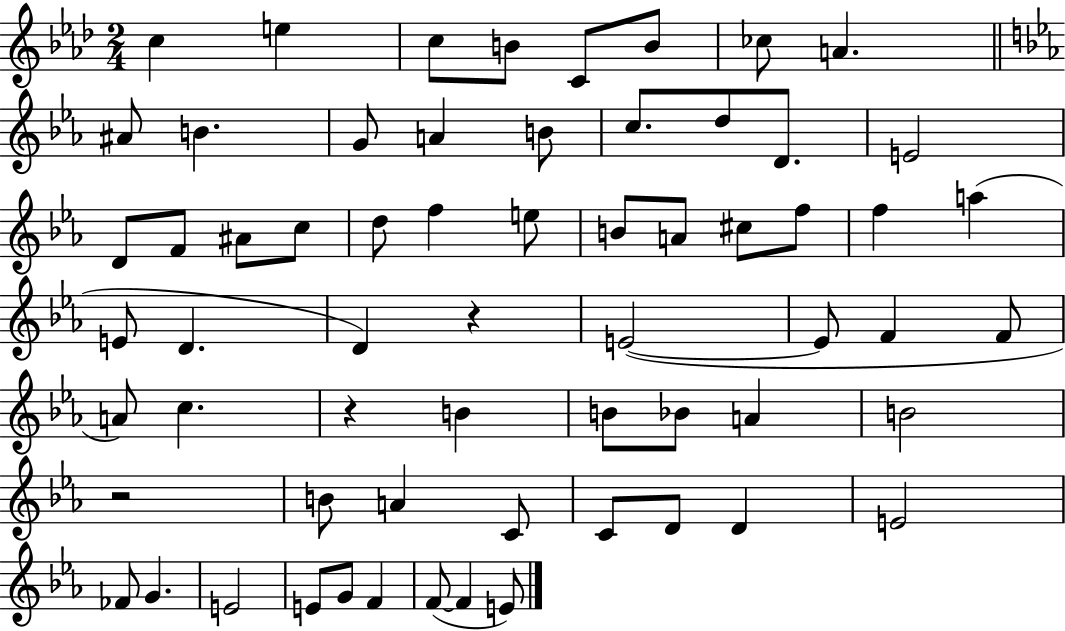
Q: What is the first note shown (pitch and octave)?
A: C5